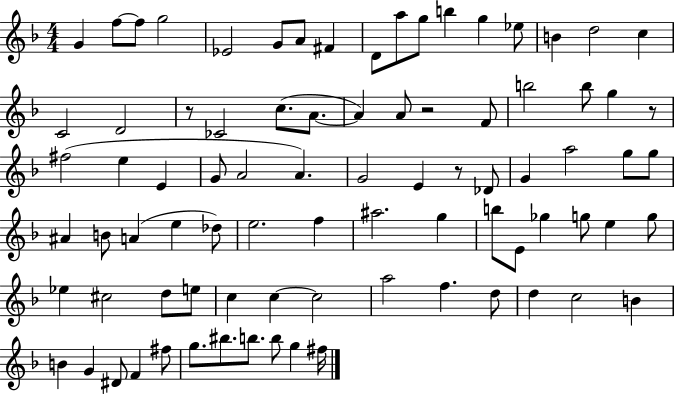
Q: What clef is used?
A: treble